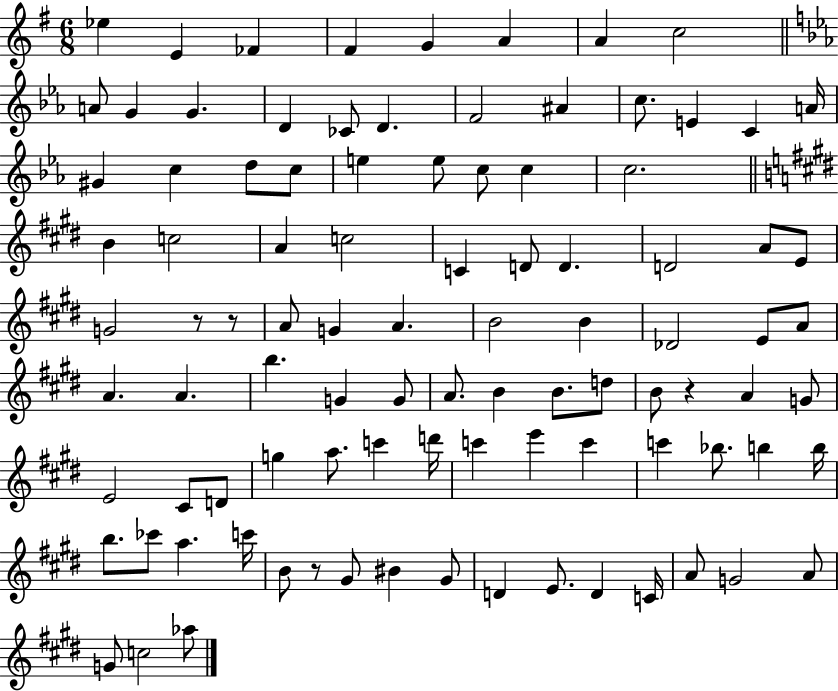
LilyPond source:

{
  \clef treble
  \numericTimeSignature
  \time 6/8
  \key g \major
  ees''4 e'4 fes'4 | fis'4 g'4 a'4 | a'4 c''2 | \bar "||" \break \key c \minor a'8 g'4 g'4. | d'4 ces'8 d'4. | f'2 ais'4 | c''8. e'4 c'4 a'16 | \break gis'4 c''4 d''8 c''8 | e''4 e''8 c''8 c''4 | c''2. | \bar "||" \break \key e \major b'4 c''2 | a'4 c''2 | c'4 d'8 d'4. | d'2 a'8 e'8 | \break g'2 r8 r8 | a'8 g'4 a'4. | b'2 b'4 | des'2 e'8 a'8 | \break a'4. a'4. | b''4. g'4 g'8 | a'8. b'4 b'8. d''8 | b'8 r4 a'4 g'8 | \break e'2 cis'8 d'8 | g''4 a''8. c'''4 d'''16 | c'''4 e'''4 c'''4 | c'''4 bes''8. b''4 b''16 | \break b''8. ces'''8 a''4. c'''16 | b'8 r8 gis'8 bis'4 gis'8 | d'4 e'8. d'4 c'16 | a'8 g'2 a'8 | \break g'8 c''2 aes''8 | \bar "|."
}